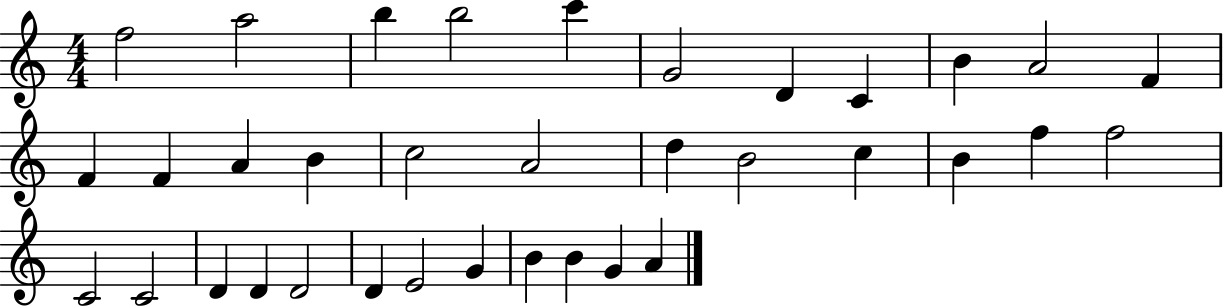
{
  \clef treble
  \numericTimeSignature
  \time 4/4
  \key c \major
  f''2 a''2 | b''4 b''2 c'''4 | g'2 d'4 c'4 | b'4 a'2 f'4 | \break f'4 f'4 a'4 b'4 | c''2 a'2 | d''4 b'2 c''4 | b'4 f''4 f''2 | \break c'2 c'2 | d'4 d'4 d'2 | d'4 e'2 g'4 | b'4 b'4 g'4 a'4 | \break \bar "|."
}